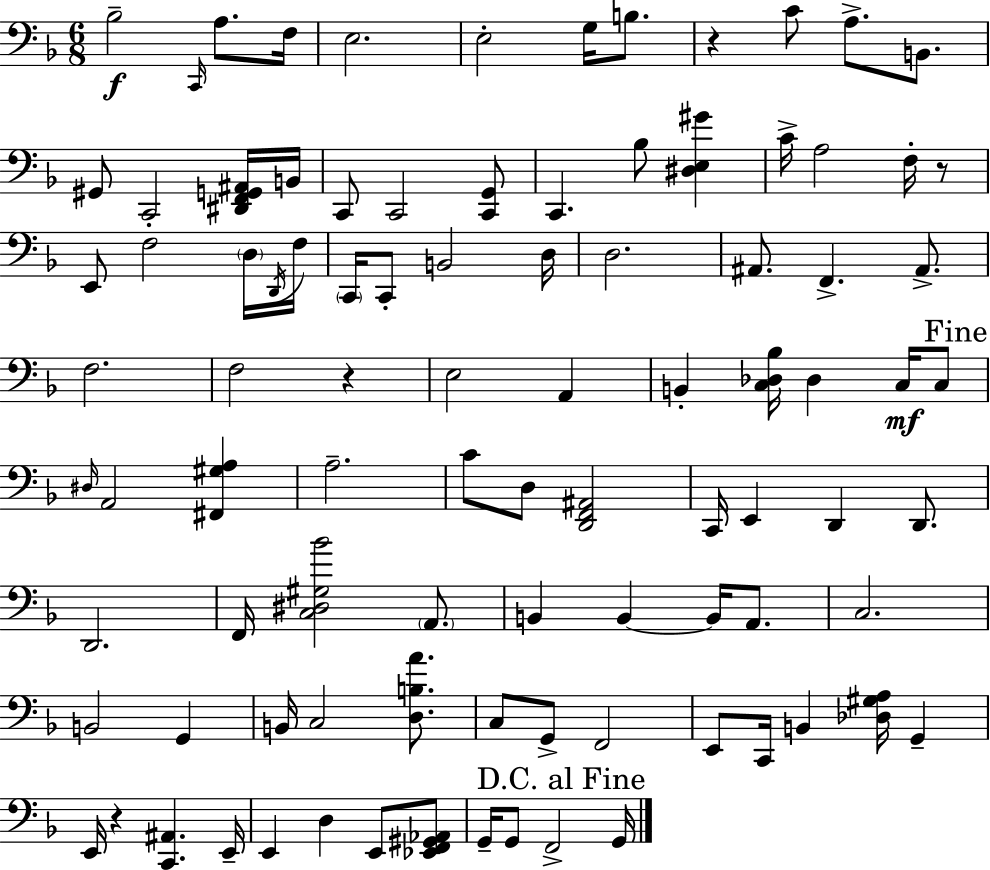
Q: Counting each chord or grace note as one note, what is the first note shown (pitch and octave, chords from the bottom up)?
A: Bb3